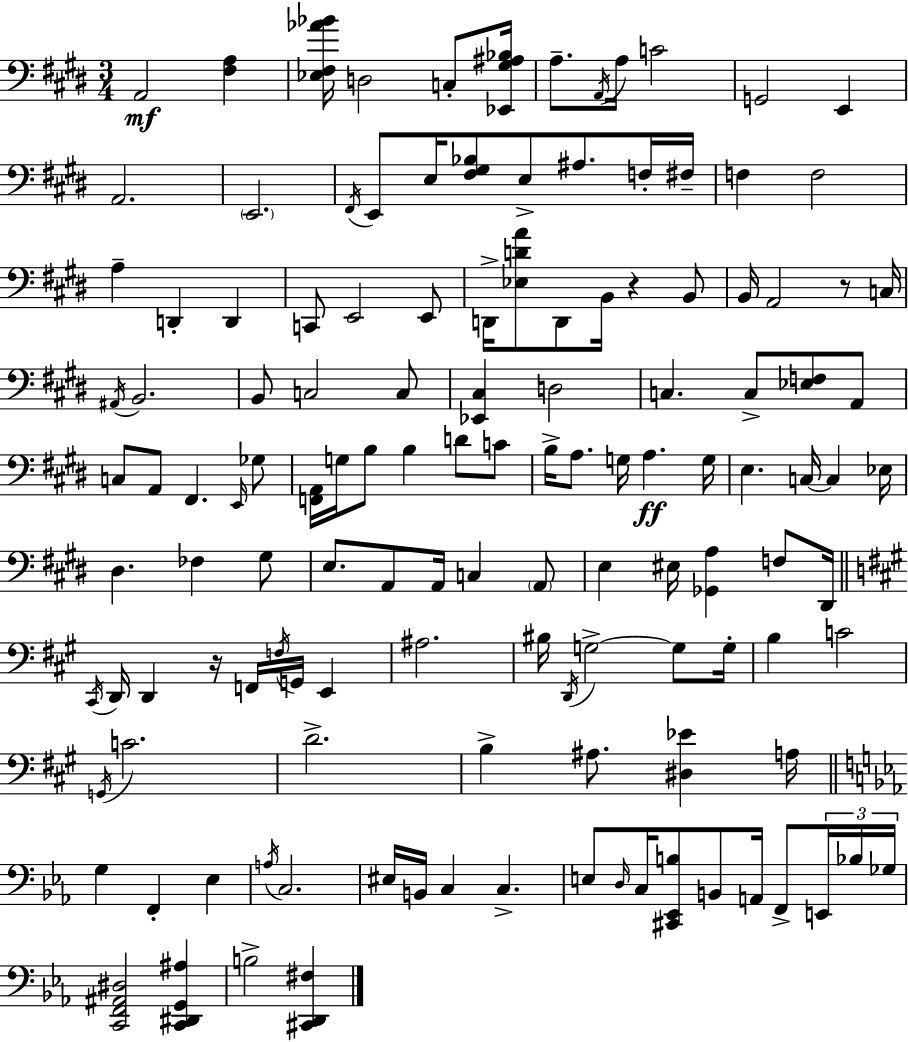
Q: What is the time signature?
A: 3/4